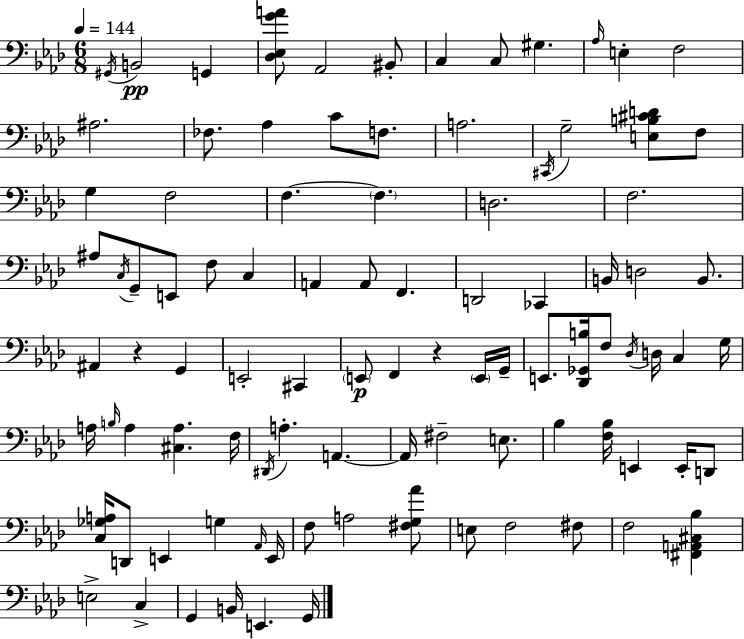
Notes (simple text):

{G#2/s} B2/h G2/q [Db3,Eb3,G4,A4]/e Ab2/h B#2/e C3/q C3/e G#3/q. {Ab3/s} E3/q F3/h A#3/h. Fb3/e. Ab3/q C4/e F3/e. A3/h. {C#2/s} G3/h [E3,B3,C#4,D4]/e F3/e G3/q F3/h F3/q. F3/q. D3/h. F3/h. A#3/e {C3/s} G2/e E2/e F3/e C3/q A2/q A2/e F2/q. D2/h Cb2/q B2/s D3/h B2/e. A#2/q R/q G2/q E2/h C#2/q E2/e F2/q R/q E2/s G2/s E2/e. [Db2,Gb2,B3]/s F3/e {Db3/s} D3/s C3/q G3/s A3/s {B3/s} A3/q [C#3,A3]/q. F3/s {D#2/s} A3/q. A2/q. A2/s F#3/h E3/e. Bb3/q [F3,Bb3]/s E2/q E2/s D2/e [C3,Gb3,A3]/s D2/e E2/q G3/q {Ab2/s} E2/s F3/e A3/h [F#3,G3,Ab4]/e E3/e F3/h F#3/e F3/h [F#2,A2,C#3,Bb3]/q E3/h C3/q G2/q B2/s E2/q. G2/s